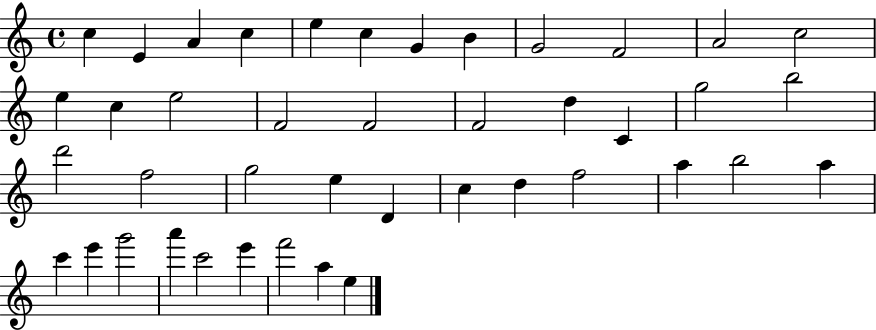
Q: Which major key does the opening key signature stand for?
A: C major